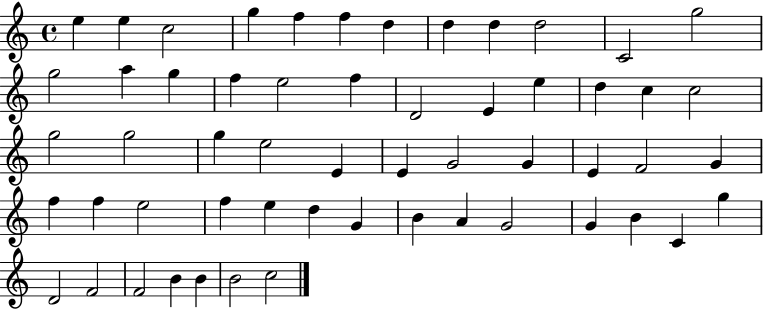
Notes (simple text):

E5/q E5/q C5/h G5/q F5/q F5/q D5/q D5/q D5/q D5/h C4/h G5/h G5/h A5/q G5/q F5/q E5/h F5/q D4/h E4/q E5/q D5/q C5/q C5/h G5/h G5/h G5/q E5/h E4/q E4/q G4/h G4/q E4/q F4/h G4/q F5/q F5/q E5/h F5/q E5/q D5/q G4/q B4/q A4/q G4/h G4/q B4/q C4/q G5/q D4/h F4/h F4/h B4/q B4/q B4/h C5/h